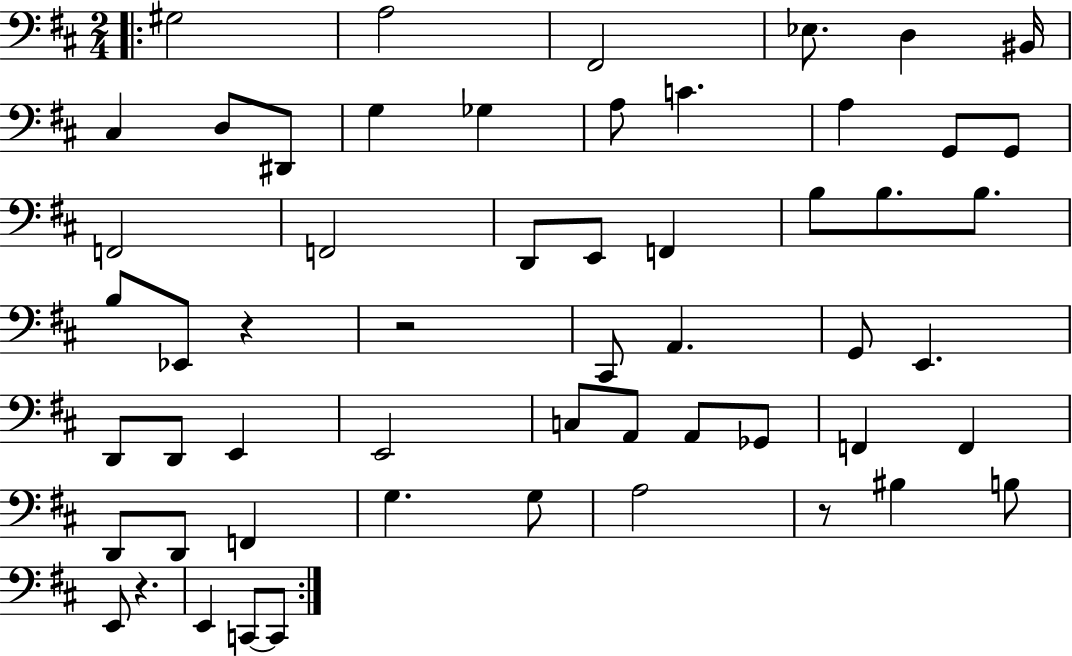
G#3/h A3/h F#2/h Eb3/e. D3/q B#2/s C#3/q D3/e D#2/e G3/q Gb3/q A3/e C4/q. A3/q G2/e G2/e F2/h F2/h D2/e E2/e F2/q B3/e B3/e. B3/e. B3/e Eb2/e R/q R/h C#2/e A2/q. G2/e E2/q. D2/e D2/e E2/q E2/h C3/e A2/e A2/e Gb2/e F2/q F2/q D2/e D2/e F2/q G3/q. G3/e A3/h R/e B#3/q B3/e E2/e R/q. E2/q C2/e C2/e